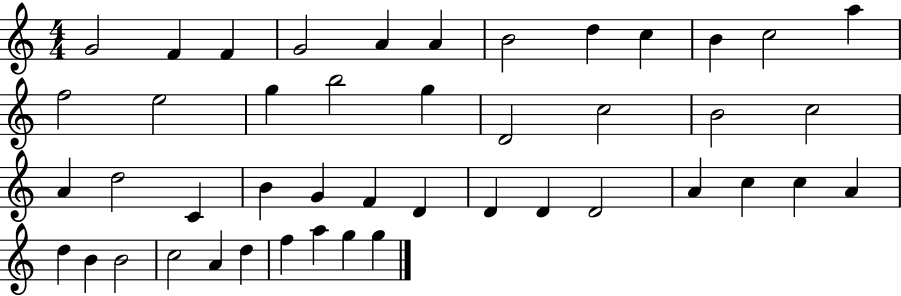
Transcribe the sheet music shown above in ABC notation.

X:1
T:
M:4/4
L:1/8
K:C
G4 F2 F2 | G4 A2 A2 | B4 d2 c2 | B2 c4 a2 |
f4 e4 | g2 b4 g2 | D4 c4 | B4 c4 |
A2 d4 C2 | B2 G2 F2 D2 | D2 D2 D4 | A2 c2 c2 A2 |
d2 B2 B4 | c4 A2 d2 | f2 a2 g2 g2 |]